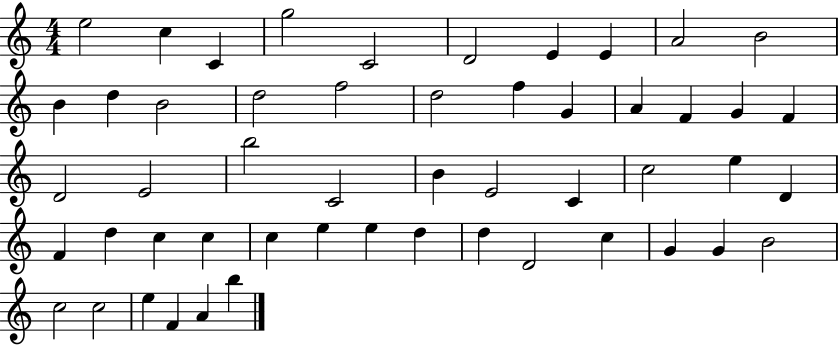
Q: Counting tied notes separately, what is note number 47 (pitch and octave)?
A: C5